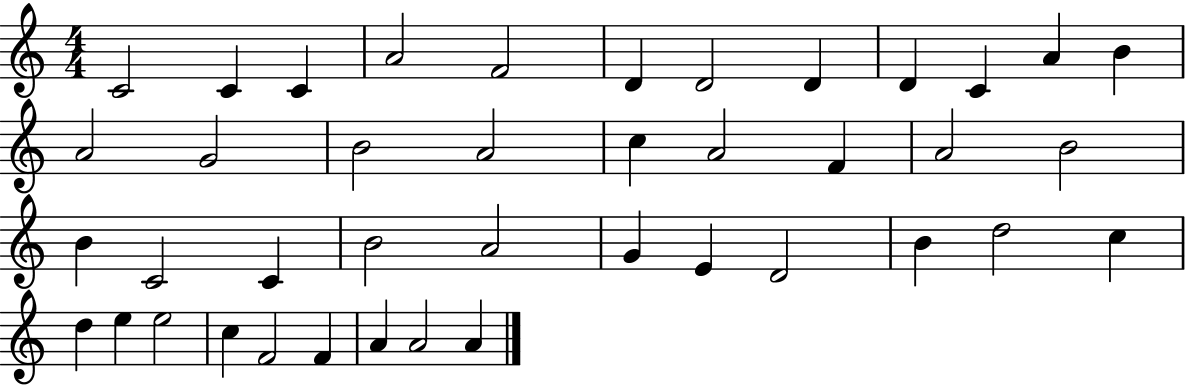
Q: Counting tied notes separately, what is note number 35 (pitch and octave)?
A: E5